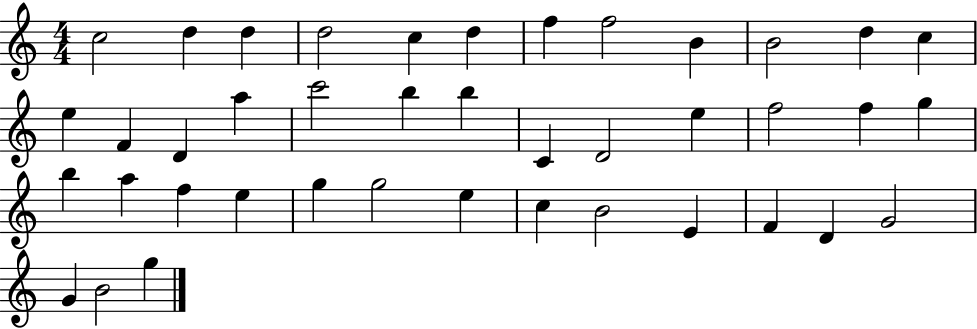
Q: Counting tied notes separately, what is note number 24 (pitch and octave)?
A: F5